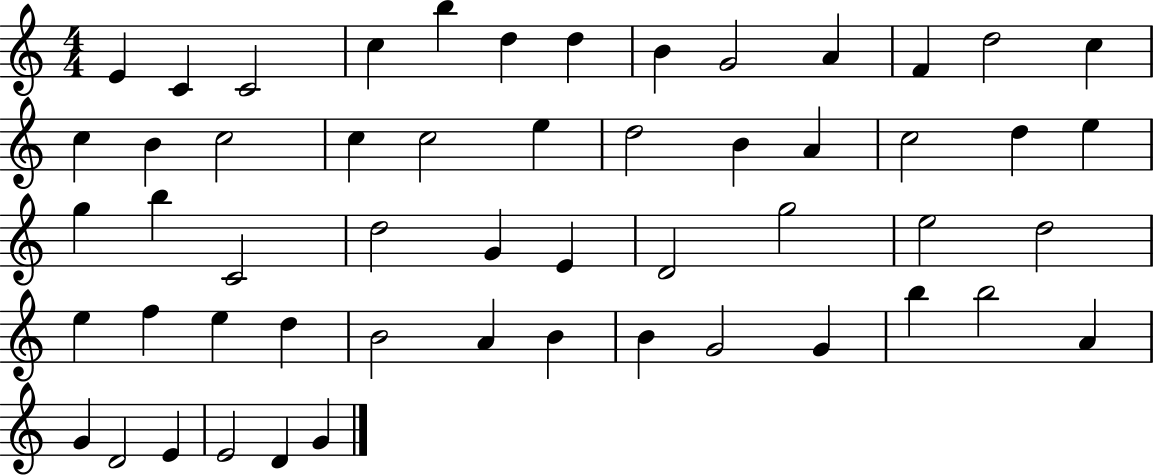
X:1
T:
M:4/4
L:1/8
K:C
E2 C2 C4 | c2 b2 d2 d2 | B2 G4 A2 | F2 d4 c2 |
c2 B2 c4 | c2 c4 e2 | d4 B2 A2 | c4 d2 e2 |
g2 b2 C4 | d4 G2 E2 | D4 g4 | e4 d4 |
e2 f2 e2 d2 | B4 A2 B2 | B2 G4 G2 | b2 b4 A2 |
G2 D4 E2 | E4 D2 G2 |]